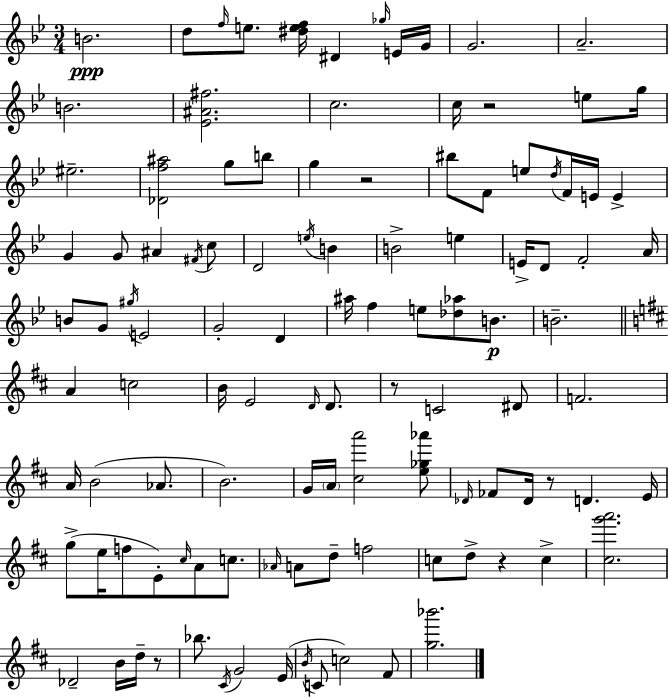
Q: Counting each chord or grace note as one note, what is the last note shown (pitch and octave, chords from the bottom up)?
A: [G5,Bb6]